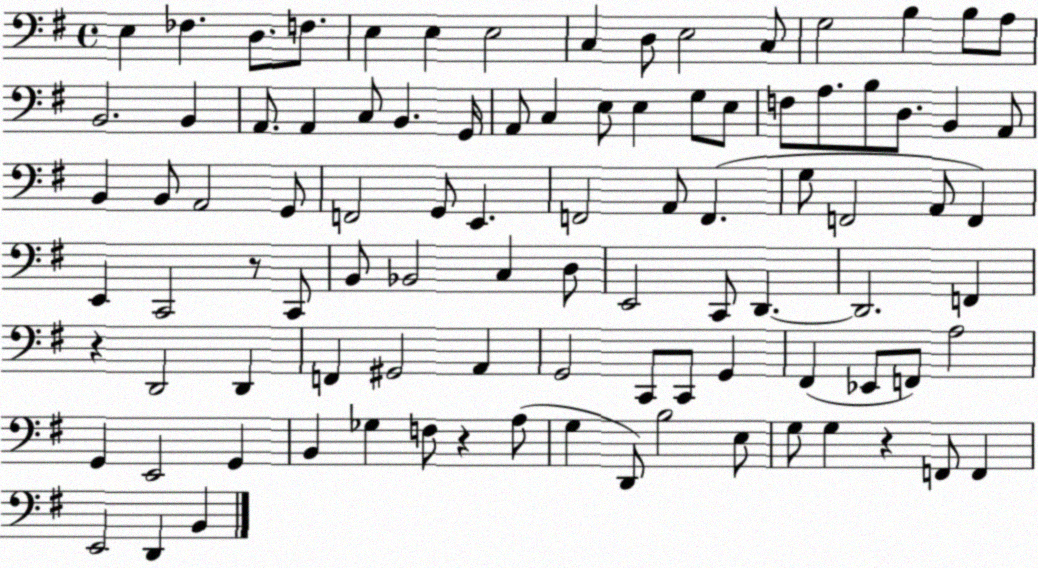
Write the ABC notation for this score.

X:1
T:
M:C
L:1/8
K:G clef=bass
E,2 _F,3 D,3/2 =F,3/2 | E,2 E,2 E,4 | C,2 D, E,4 C, | G,4 B,2 B, A, |
B,,6 B,,2 | A,,3/2 A,,2 C, B,,3 G,,/2 | A,, C,2 E, E,2 G, E, | =F, A,3/2 B, D,3/2 B,,2 A,, |
B,,2 B,, A,,4 G,, | =F,,4 G,, E,,3 | =F,,4 A,, (=F,,3 | G, =F,,4 A,, =F,,2) |
E,,2 C,,4 z C,, | B,, _B,,4 C,2 D, | E,,4 C,, D,,3- | D,,6 =F,,2 |
z2 D,,4 D,,2 | =F,,2 ^G,,4 A,,2 | G,,4 C,, C,, G,,2 | (F,,2 _E,, =F,,) A,4 |
G,,2 E,,4 G,,2 | B,,2 _G,2 =F, z2 (A, | G,2 D,,) B,4 E, | G, G,2 z2 =F,, =F,,2 |
E,,4 D,,2 B,,2 |]